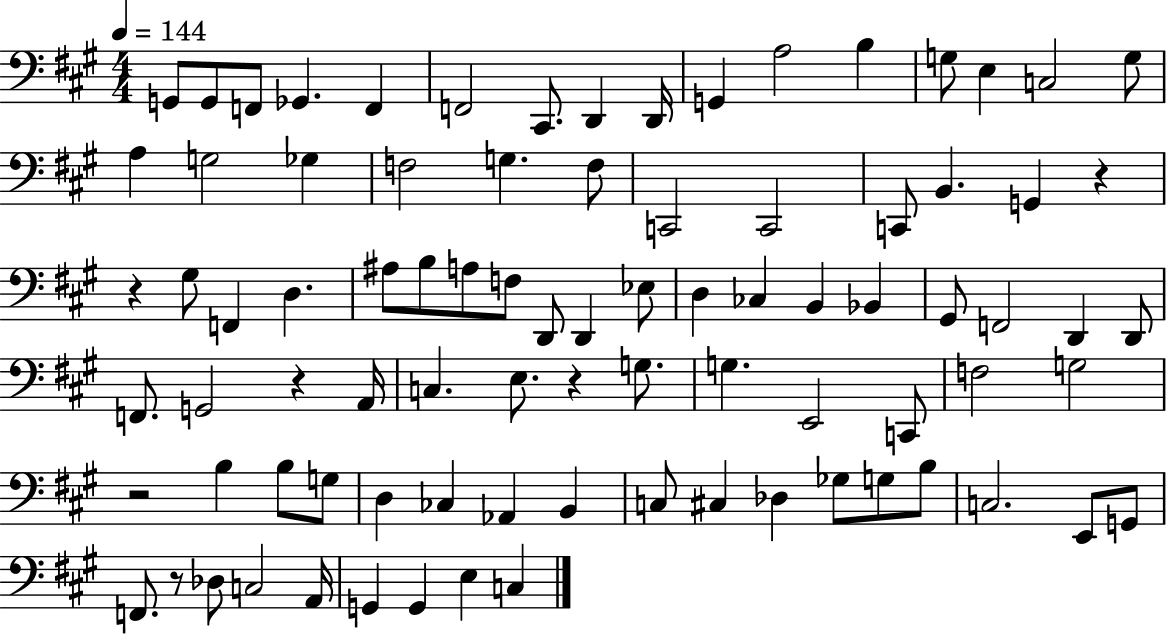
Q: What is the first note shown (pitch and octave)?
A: G2